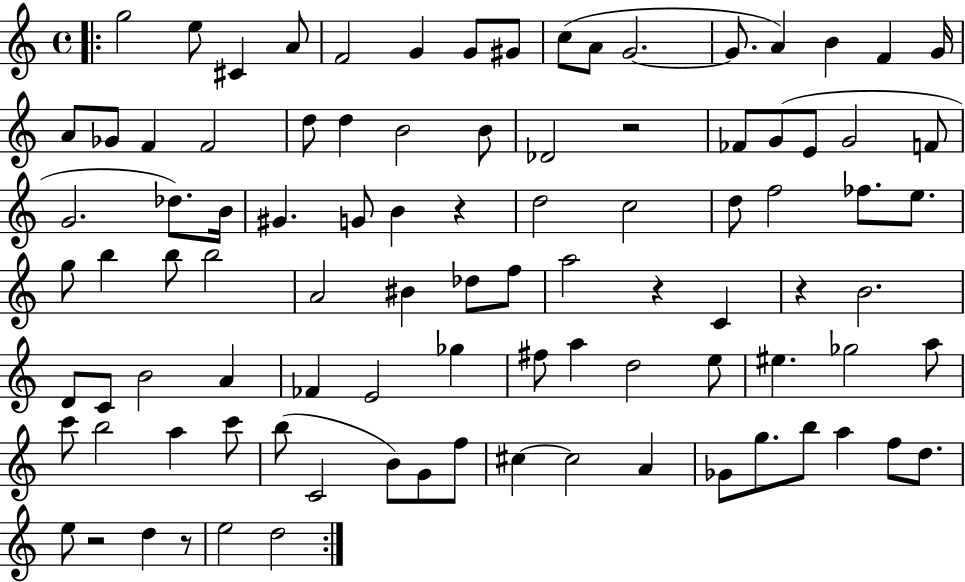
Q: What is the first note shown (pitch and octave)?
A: G5